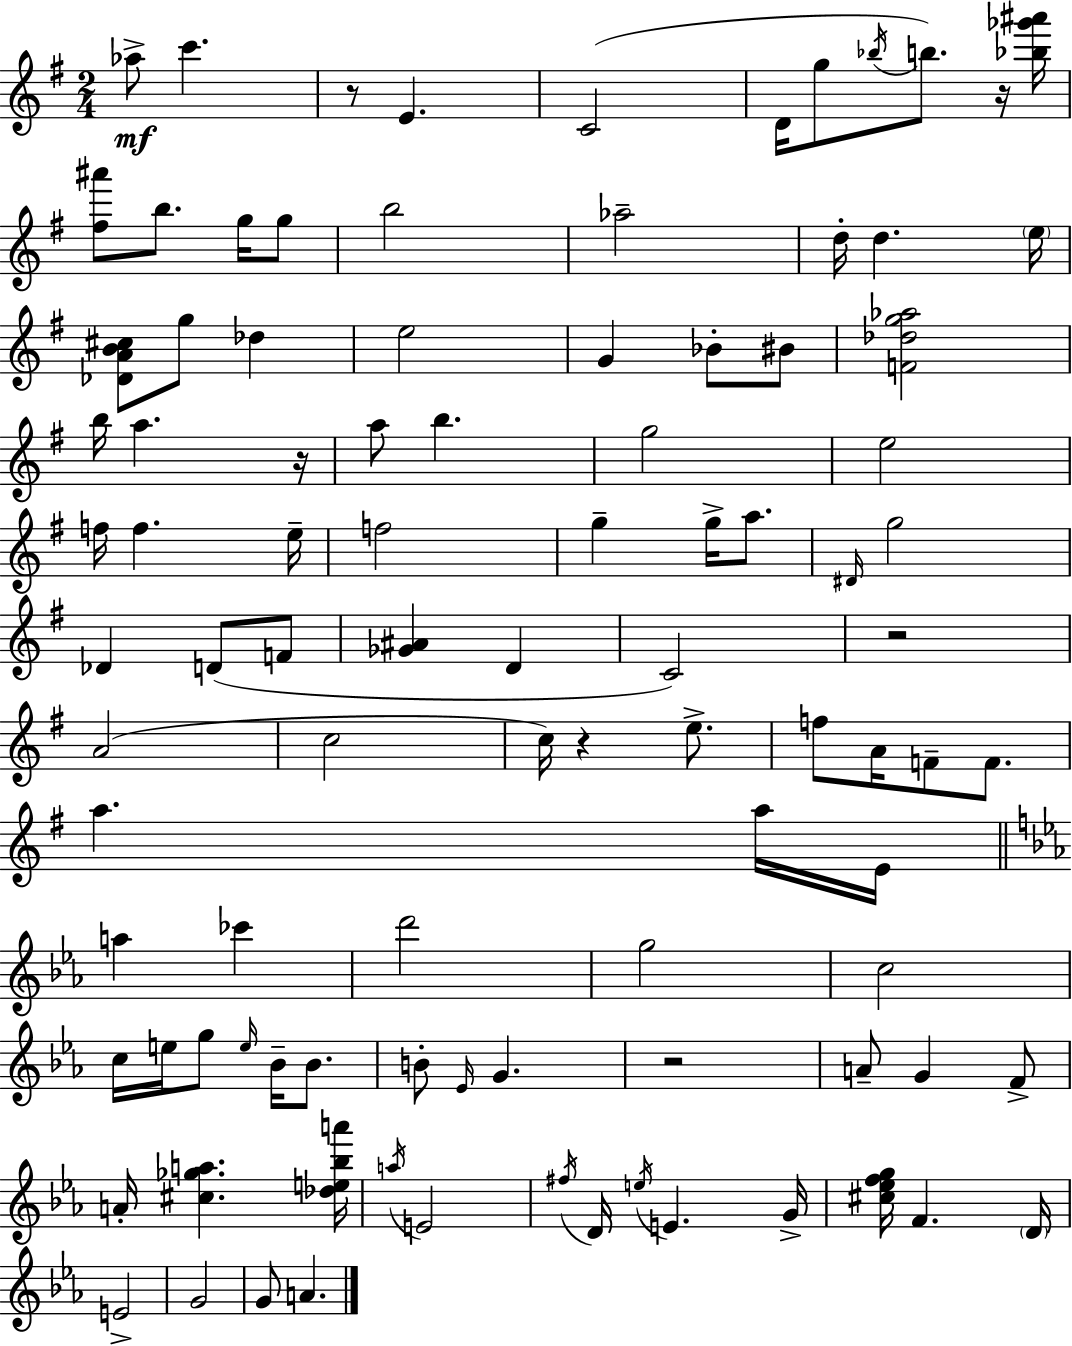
{
  \clef treble
  \numericTimeSignature
  \time 2/4
  \key g \major
  aes''8->\mf c'''4. | r8 e'4. | c'2( | d'16 g''8 \acciaccatura { bes''16 }) b''8. r16 <bes'' ges''' ais'''>16 | \break <fis'' ais'''>8 b''8. g''16 g''8 | b''2 | aes''2-- | d''16-. d''4. \parenthesize e''16 | \break <des' a' b' cis''>8 g''8 des''4 | e''2 | g'4 bes'8-. bis'8 | <f' des'' g'' aes''>2 | \break b''16 a''4. r16 | a''8 b''4. | g''2 | e''2 | \break f''16 f''4. e''16-- | f''2 | g''4-- g''16-> a''8. | \grace { dis'16 } g''2 | \break des'4 d'8( f'8 | <ges' ais'>4 d'4 | c'2) | r2 | \break a'2( | c''2 | c''16) r4 e''8.-> | f''8 a'16 f'8-- f'8. | \break a''4. a''16 e'16 | \bar "||" \break \key ees \major a''4 ces'''4 | d'''2 | g''2 | c''2 | \break c''16 e''16 g''8 \grace { e''16 } bes'16-- bes'8. | b'8-. \grace { ees'16 } g'4. | r2 | a'8-- g'4 f'8-> | \break a'16-. <cis'' ges'' a''>4. <des'' e'' bes'' a'''>16 | \acciaccatura { a''16 } e'2 | \acciaccatura { fis''16 } d'16 \acciaccatura { e''16 } e'4. g'16-> | <cis'' ees'' f'' g''>16 f'4. \parenthesize d'16 | \break e'2-> | g'2 | g'8 a'4. | \bar "|."
}